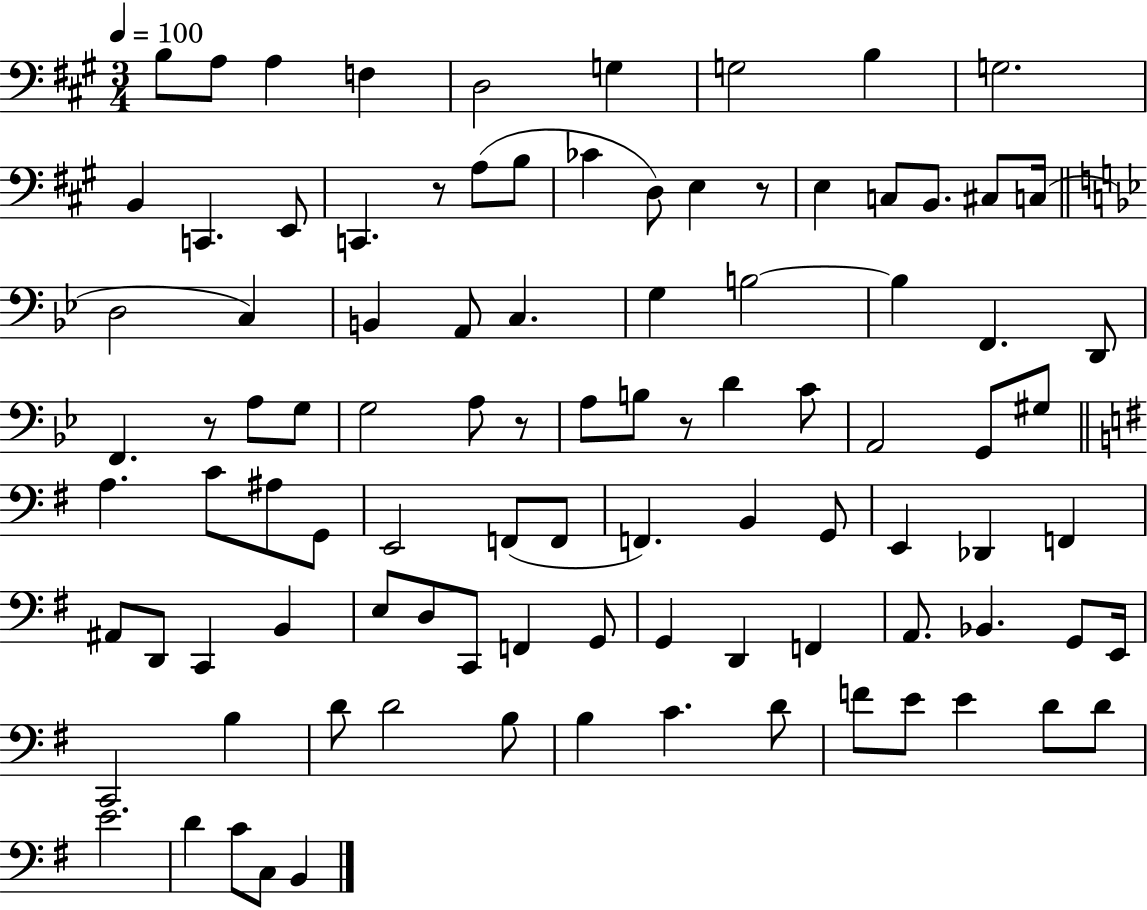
B3/e A3/e A3/q F3/q D3/h G3/q G3/h B3/q G3/h. B2/q C2/q. E2/e C2/q. R/e A3/e B3/e Cb4/q D3/e E3/q R/e E3/q C3/e B2/e. C#3/e C3/s D3/h C3/q B2/q A2/e C3/q. G3/q B3/h B3/q F2/q. D2/e F2/q. R/e A3/e G3/e G3/h A3/e R/e A3/e B3/e R/e D4/q C4/e A2/h G2/e G#3/e A3/q. C4/e A#3/e G2/e E2/h F2/e F2/e F2/q. B2/q G2/e E2/q Db2/q F2/q A#2/e D2/e C2/q B2/q E3/e D3/e C2/e F2/q G2/e G2/q D2/q F2/q A2/e. Bb2/q. G2/e E2/s C2/h B3/q D4/e D4/h B3/e B3/q C4/q. D4/e F4/e E4/e E4/q D4/e D4/e E4/h. D4/q C4/e C3/e B2/q